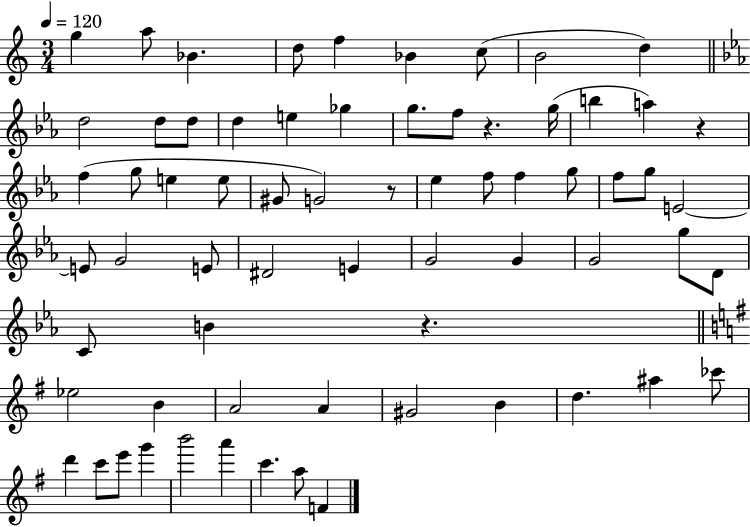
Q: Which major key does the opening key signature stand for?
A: C major